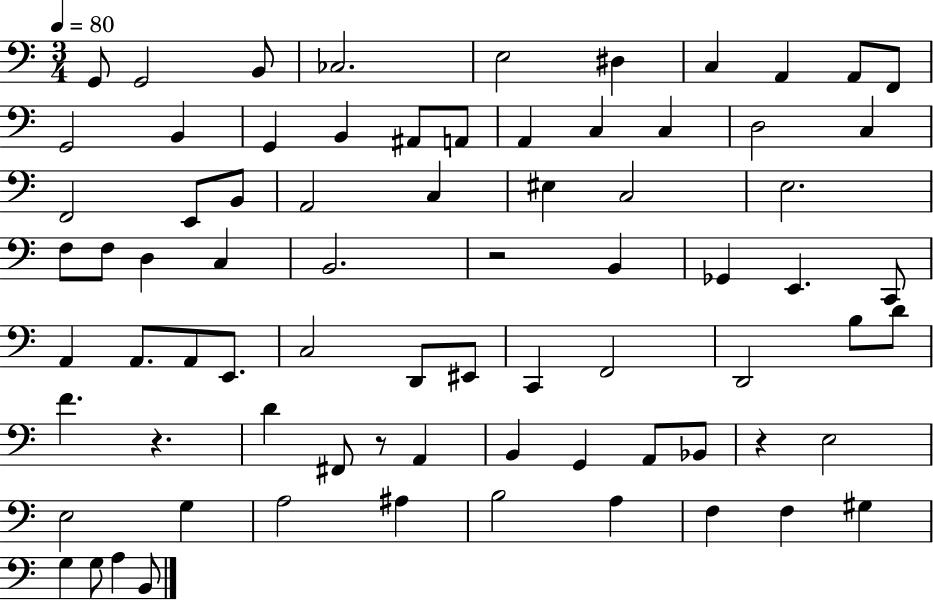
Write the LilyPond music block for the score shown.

{
  \clef bass
  \numericTimeSignature
  \time 3/4
  \key c \major
  \tempo 4 = 80
  g,8 g,2 b,8 | ces2. | e2 dis4 | c4 a,4 a,8 f,8 | \break g,2 b,4 | g,4 b,4 ais,8 a,8 | a,4 c4 c4 | d2 c4 | \break f,2 e,8 b,8 | a,2 c4 | eis4 c2 | e2. | \break f8 f8 d4 c4 | b,2. | r2 b,4 | ges,4 e,4. c,8 | \break a,4 a,8. a,8 e,8. | c2 d,8 eis,8 | c,4 f,2 | d,2 b8 d'8 | \break f'4. r4. | d'4 fis,8 r8 a,4 | b,4 g,4 a,8 bes,8 | r4 e2 | \break e2 g4 | a2 ais4 | b2 a4 | f4 f4 gis4 | \break g4 g8 a4 b,8 | \bar "|."
}